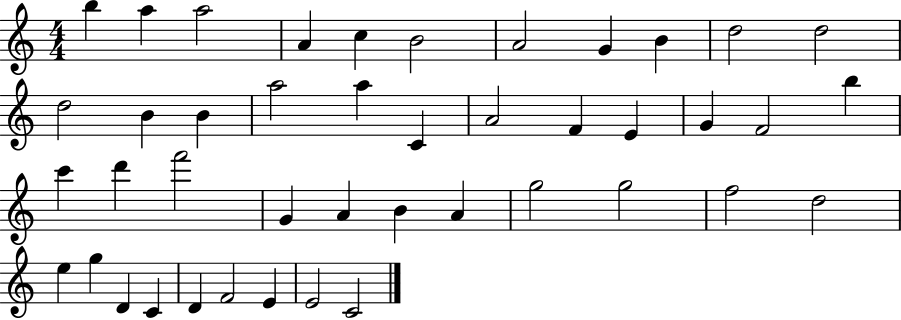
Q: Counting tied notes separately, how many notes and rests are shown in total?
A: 43